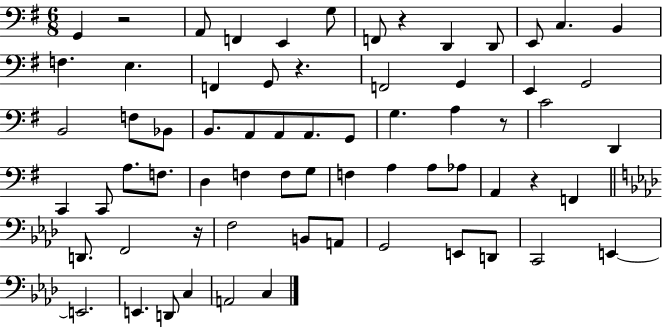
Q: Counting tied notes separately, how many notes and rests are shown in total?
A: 67